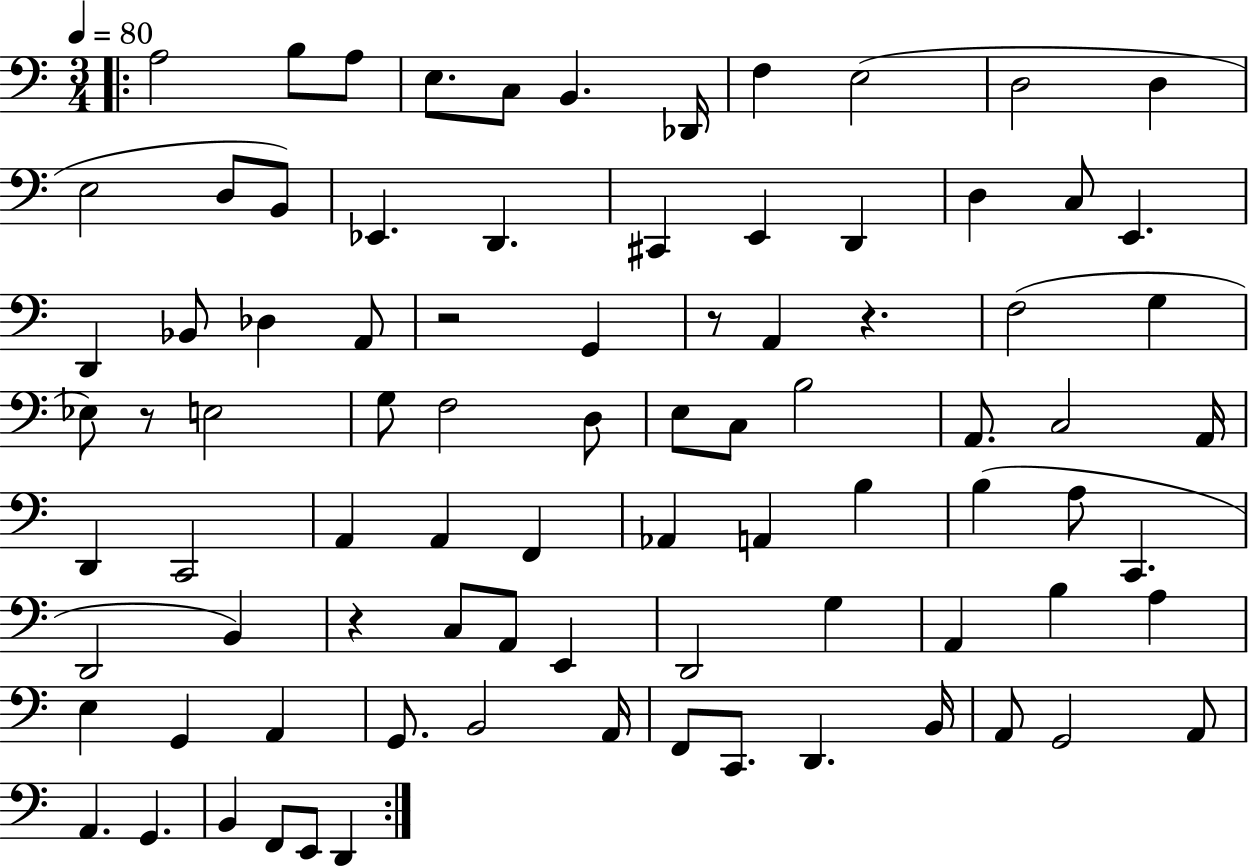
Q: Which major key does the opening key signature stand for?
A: C major